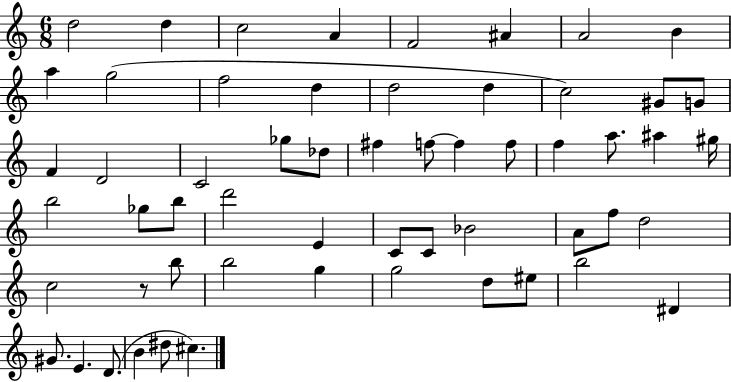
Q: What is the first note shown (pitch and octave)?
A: D5